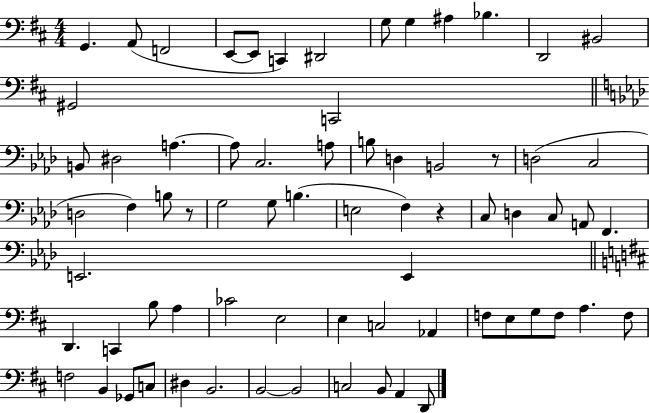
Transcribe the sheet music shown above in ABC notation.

X:1
T:
M:4/4
L:1/8
K:D clef=bass
G,,3 (A,, =F,,4 | E,,- E,, =C,,2) ^D,,4 | G, G,2 ^A,2 _B,3 | D,,4 ^B,,4 |
^G,,4 =C,,4 ||
K:Ab clef=bass
=B,, ^D,4 =A,3- | =A, C,6 =A, | =B, =D,2 =B,,4 z | (=D,4 C,4 |
=D,4 F,2) =B, z | G,4 G, (=B,3 | =E,4 F,2) z2 | C, =D,2 C, =A,, F,,3 |
=E,,6 =E,,2 ||
K:Bm clef=bass
D,,3 =C,,2 B, A,2 | _C4 E,4 | E,2 =C,4 _A,,2 | =F, E, G, =F, A,3 =F, |
=F,4 B,,2 _G,, =C, | ^D,2 B,,6 | B,,4- B,,4 | =C,4 B,, A,,2 D,, |]